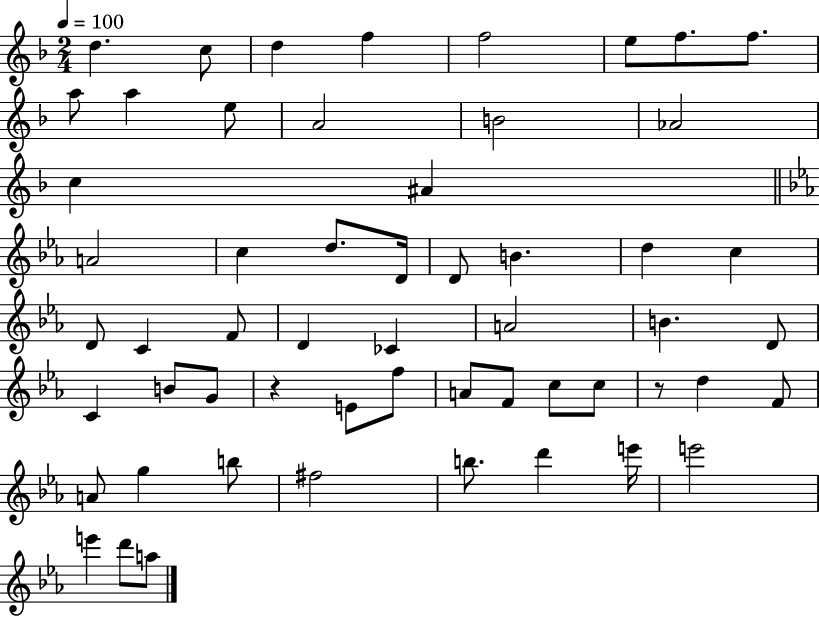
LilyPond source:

{
  \clef treble
  \numericTimeSignature
  \time 2/4
  \key f \major
  \tempo 4 = 100
  d''4. c''8 | d''4 f''4 | f''2 | e''8 f''8. f''8. | \break a''8 a''4 e''8 | a'2 | b'2 | aes'2 | \break c''4 ais'4 | \bar "||" \break \key ees \major a'2 | c''4 d''8. d'16 | d'8 b'4. | d''4 c''4 | \break d'8 c'4 f'8 | d'4 ces'4 | a'2 | b'4. d'8 | \break c'4 b'8 g'8 | r4 e'8 f''8 | a'8 f'8 c''8 c''8 | r8 d''4 f'8 | \break a'8 g''4 b''8 | fis''2 | b''8. d'''4 e'''16 | e'''2 | \break e'''4 d'''8 a''8 | \bar "|."
}